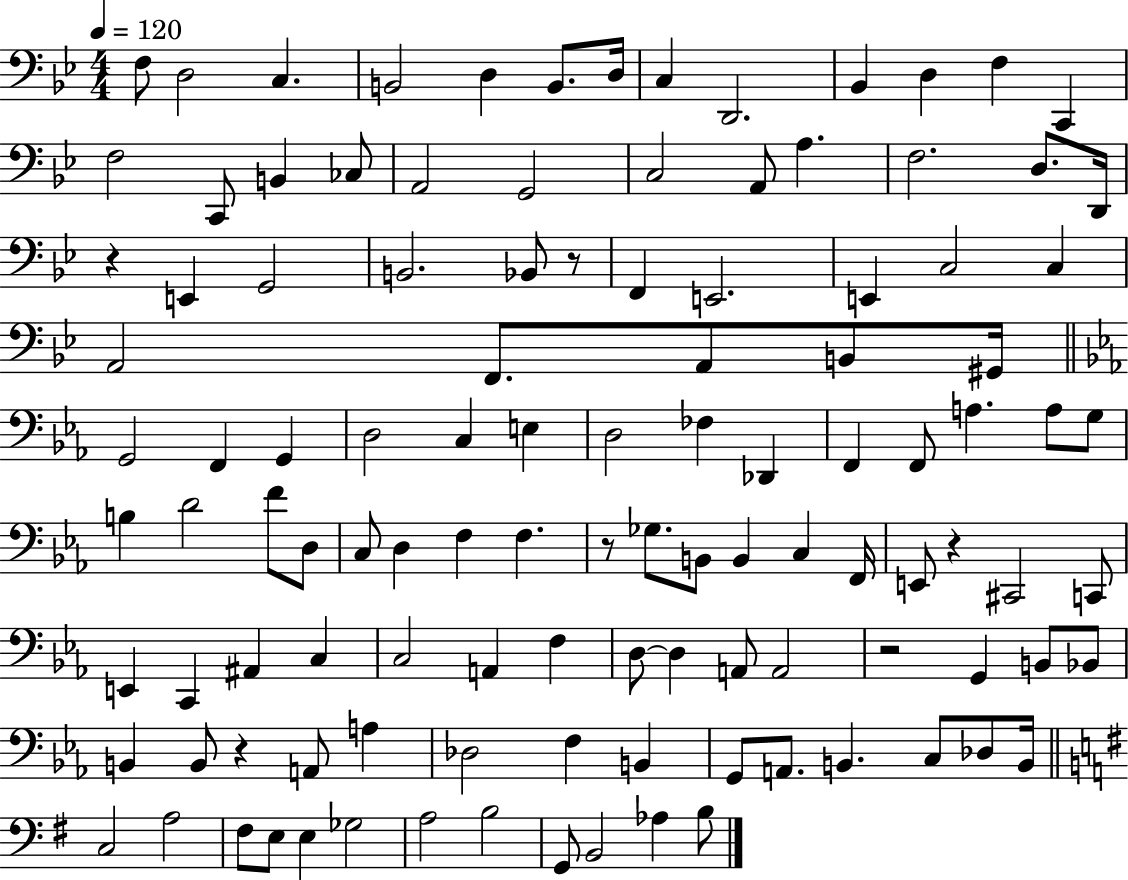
X:1
T:
M:4/4
L:1/8
Q:1/4=120
K:Bb clef=bass
F, D,4 C,3 | =B,,4 D,2 =B,,3/2 D,/2 | C,2 D,,6 | B,,2 D,2 F,2 C,,2 |
F,4 C,, =B,,2 _C, | A,,4 G,,4 | C,4 A,, A,3 | F,6 D,3/2 D,,/2 |
z2 =E,,2 G,,4 | =B,,6 _B,, z | F,,2 =E,,6 | =E,,2 C,4 C,2 |
A,,4 F,,3/2 A,, =B,, ^G,,/2 ||
K:Eb clef=bass
G,,4 F,,2 G,,2 | D,4 C,2 =E,2 | D,4 _F,2 _D,,2 | F,,2 F,, =A,3 =A, G, |
=B,2 D4 F D, | C, D,2 F,2 F,3 | z _G,3/2 =B,, =B,,2 C,2 F,,/2 | =E,, z2 ^C,,4 =C,, |
=E,,2 C,,2 ^A,,2 C,2 | C,4 =A,,2 F,2 | D,- D,2 =A,, =A,,4 | z4 G,,2 =B,, _B,, |
=B,,2 =B,, z2 =A,, =A,2 | _D,4 F,2 =B,,2 | G,, =A,,3/2 =B,,3 C, _D, =B,,/2 ||
K:G clef=bass
C,4 A,4 | F, E, E,2 _G,4 | A,4 B,4 | G,, B,,4 _A,2 B, |]